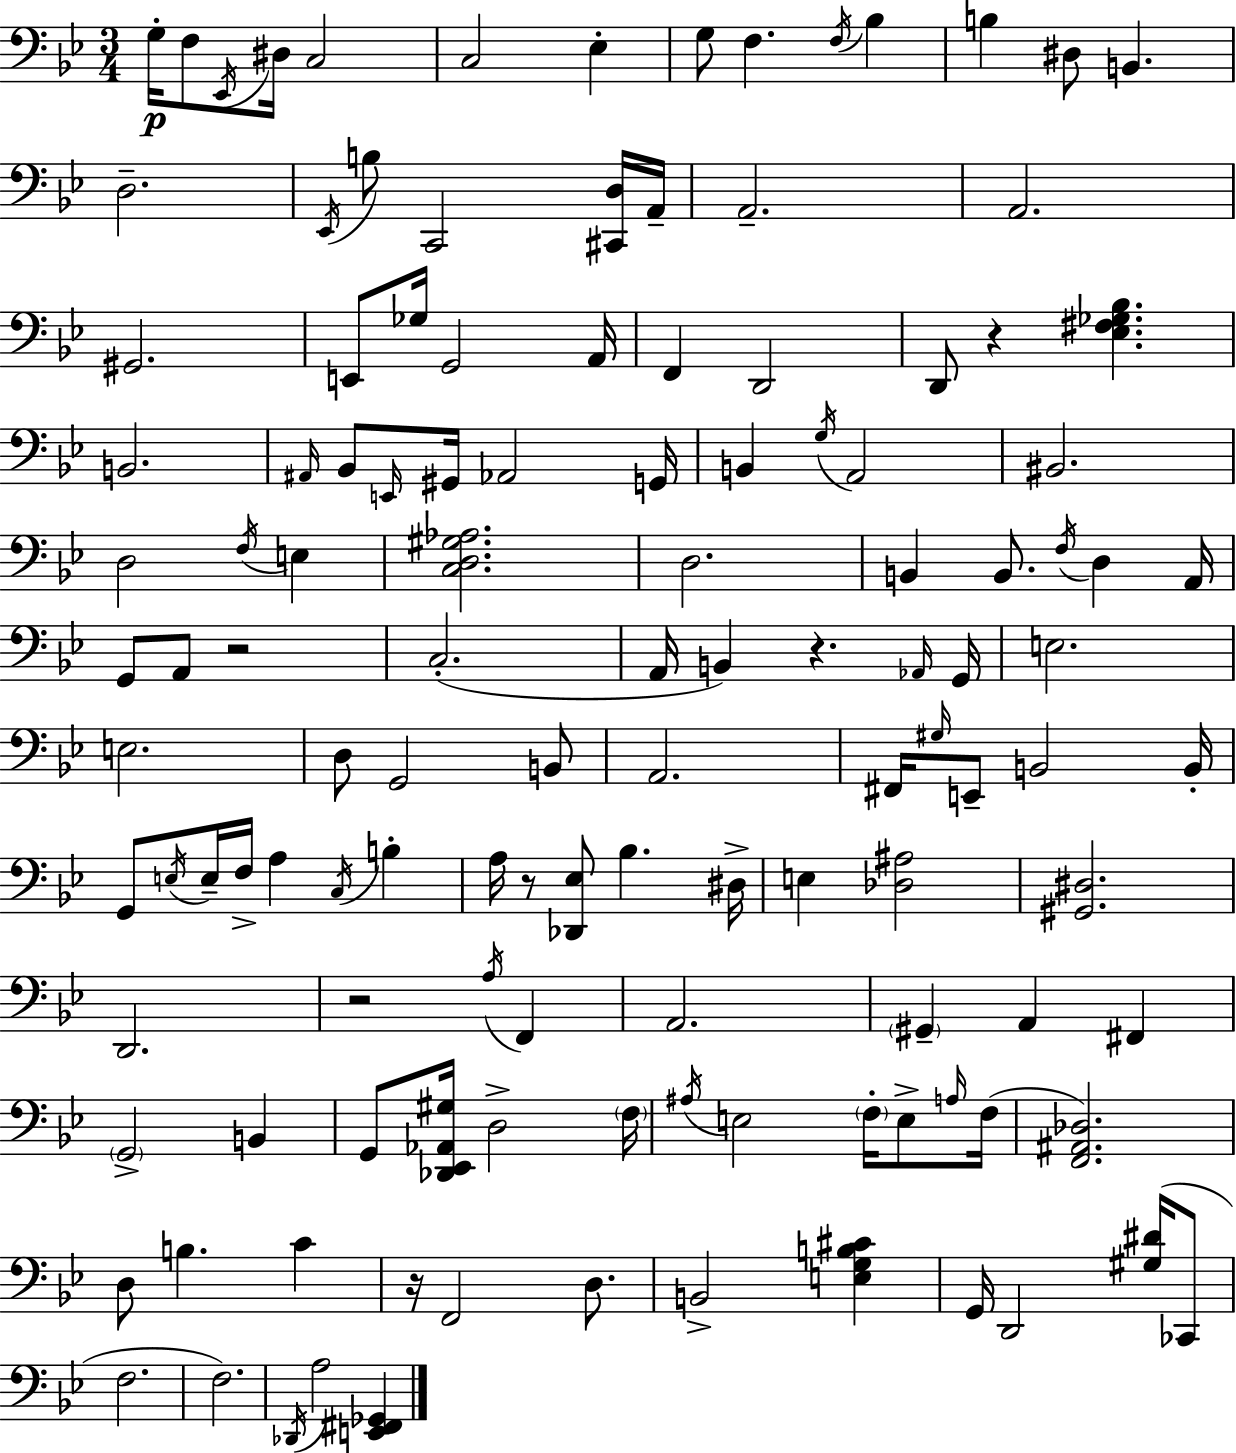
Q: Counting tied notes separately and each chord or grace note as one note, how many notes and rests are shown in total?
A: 126